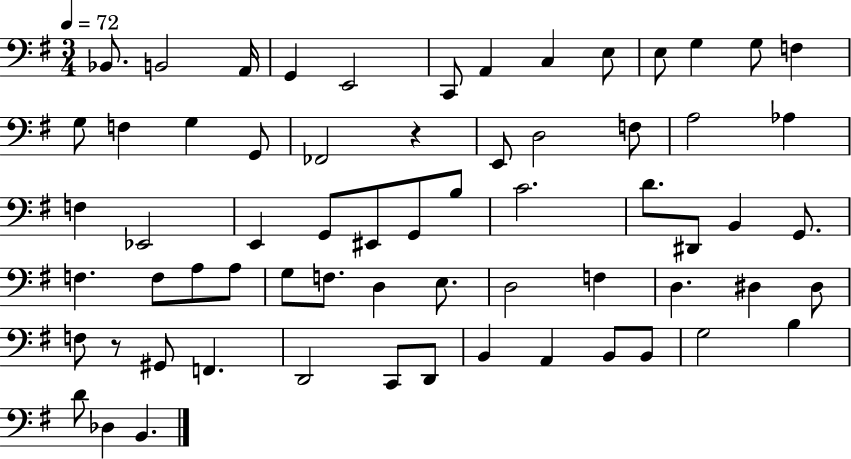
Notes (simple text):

Bb2/e. B2/h A2/s G2/q E2/h C2/e A2/q C3/q E3/e E3/e G3/q G3/e F3/q G3/e F3/q G3/q G2/e Fb2/h R/q E2/e D3/h F3/e A3/h Ab3/q F3/q Eb2/h E2/q G2/e E#2/e G2/e B3/e C4/h. D4/e. D#2/e B2/q G2/e. F3/q. F3/e A3/e A3/e G3/e F3/e. D3/q E3/e. D3/h F3/q D3/q. D#3/q D#3/e F3/e R/e G#2/e F2/q. D2/h C2/e D2/e B2/q A2/q B2/e B2/e G3/h B3/q D4/e Db3/q B2/q.